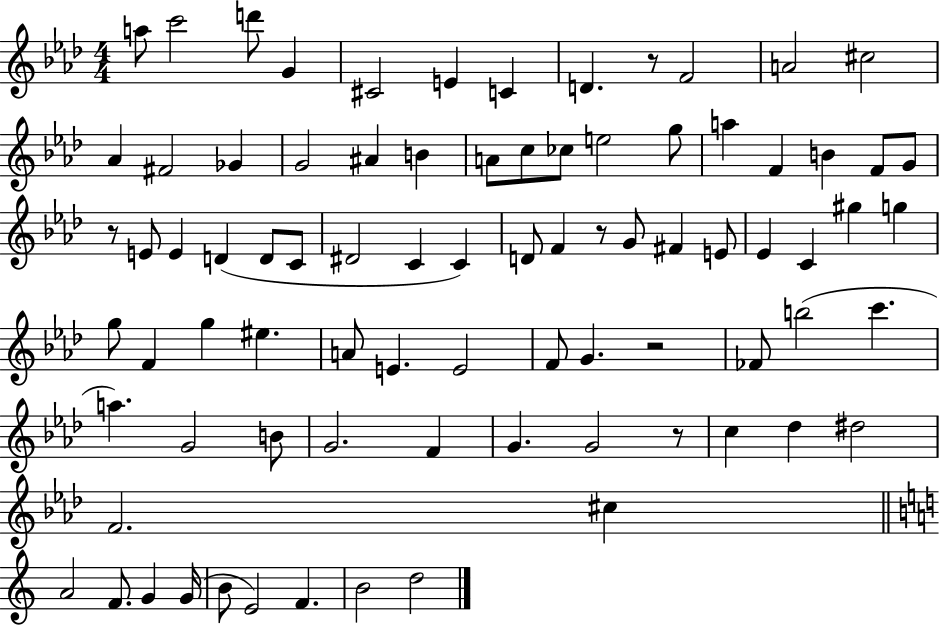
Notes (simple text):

A5/e C6/h D6/e G4/q C#4/h E4/q C4/q D4/q. R/e F4/h A4/h C#5/h Ab4/q F#4/h Gb4/q G4/h A#4/q B4/q A4/e C5/e Cb5/e E5/h G5/e A5/q F4/q B4/q F4/e G4/e R/e E4/e E4/q D4/q D4/e C4/e D#4/h C4/q C4/q D4/e F4/q R/e G4/e F#4/q E4/e Eb4/q C4/q G#5/q G5/q G5/e F4/q G5/q E#5/q. A4/e E4/q. E4/h F4/e G4/q. R/h Fb4/e B5/h C6/q. A5/q. G4/h B4/e G4/h. F4/q G4/q. G4/h R/e C5/q Db5/q D#5/h F4/h. C#5/q A4/h F4/e. G4/q G4/s B4/e E4/h F4/q. B4/h D5/h